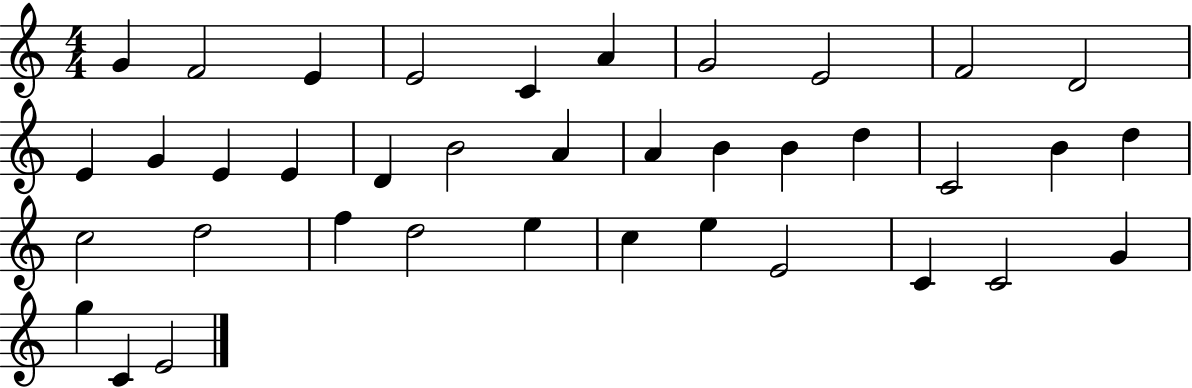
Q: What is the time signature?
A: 4/4